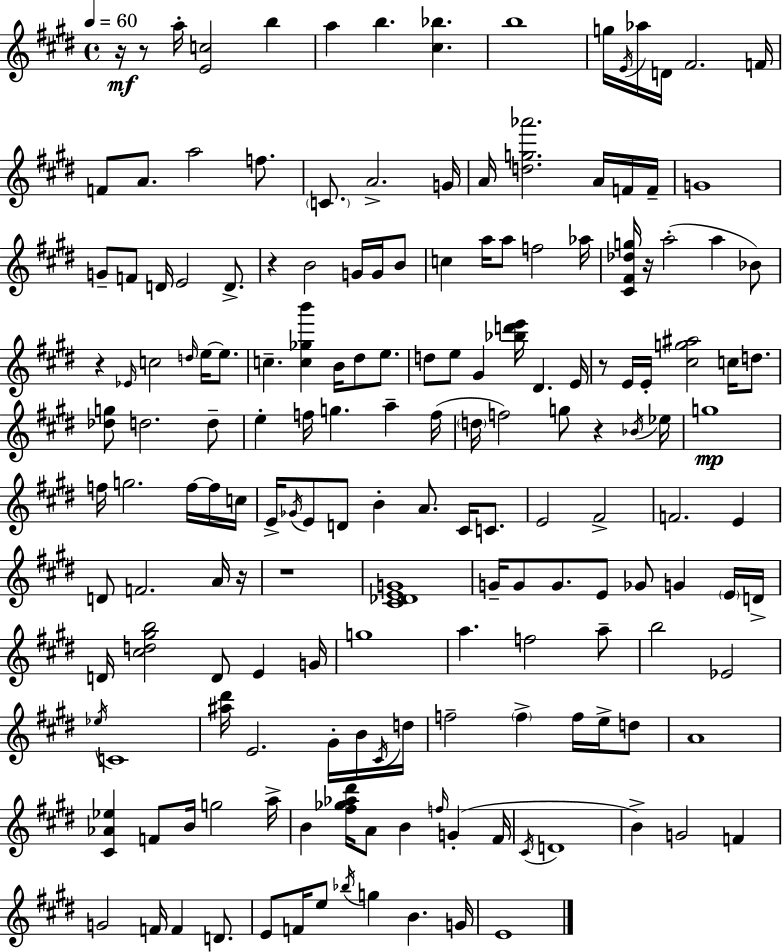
{
  \clef treble
  \time 4/4
  \defaultTimeSignature
  \key e \major
  \tempo 4 = 60
  r16\mf r8 a''16-. <e' c''>2 b''4 | a''4 b''4. <cis'' bes''>4. | b''1 | g''16 \acciaccatura { e'16 } aes''16 d'16 fis'2. f'16 | \break f'8 a'8. a''2 f''8. | \parenthesize c'8. a'2.-> g'16 | a'16 <d'' g'' aes'''>2. a'16 f'16 f'16-- | g'1 | \break g'8-- f'8 d'16 e'2 d'8.-> | r4 b'2 g'16 g'16 b'8 | c''4 a''16 a''8 f''2 aes''16 | <cis' fis' des'' g''>16 r16 a''2-.( a''4 bes'8) | \break r4 \grace { ees'16 } c''2 \grace { d''16 } e''16~ e''8. | c''4.-- <c'' ges'' b'''>4 b'16 dis''8 e''8. | d''8 e''8 gis'4 <bes'' d''' e'''>16 dis'4. e'16 | r8 e'16 e'16-. <cis'' g'' ais''>2 c''16 d''8. | \break <des'' g''>8 d''2. d''8-- | e''4-. f''16 g''4. a''4-- f''16( | \parenthesize d''16 f''2) g''8 r4 \acciaccatura { bes'16 } ees''16 | g''1\mp | \break f''16 g''2. f''16~ f''16 c''16 | e'16-> \acciaccatura { ges'16 } e'8 d'8 b'4-. a'8. cis'16 c'8. | e'2 fis'2-> | f'2. e'4 | \break d'8 f'2. a'16 r16 | r1 | <cis' des' e' g'>1 | g'16-- g'8 g'8. e'8 ges'8 g'4 \parenthesize e'16 d'16-> | \break d'16 <cis'' d'' gis'' b''>2 d'8 e'4 g'16 | g''1 | a''4. f''2 a''8-- | b''2 ees'2 | \break \acciaccatura { ees''16 } c'1 | <ais'' dis'''>16 e'2. gis'16-. b'16 \acciaccatura { cis'16 } d''16 | f''2-- \parenthesize f''4-> f''16 e''16-> d''8 | a'1 | \break <cis' aes' ees''>4 f'8 b'16 g''2 a''16-> | b'4 <fis'' ges'' aes'' dis'''>16 a'8 b'4 \grace { f''16 }( g'4-. fis'16 | \acciaccatura { cis'16 } d'1 | b'4->) g'2 f'4 | \break g'2 f'16 f'4 d'8. | e'8 f'16 e''8 \acciaccatura { bes''16 } g''4 b'4. g'16 | e'1 | \bar "|."
}